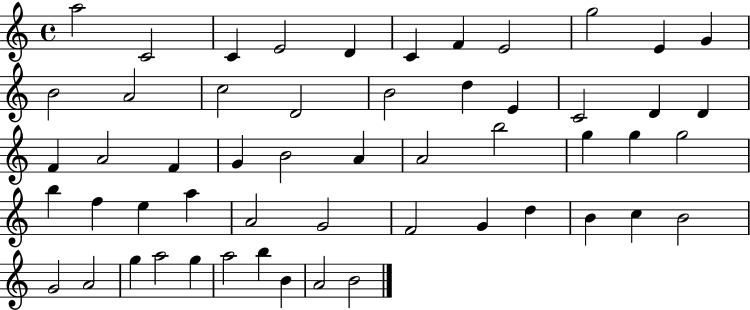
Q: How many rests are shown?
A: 0